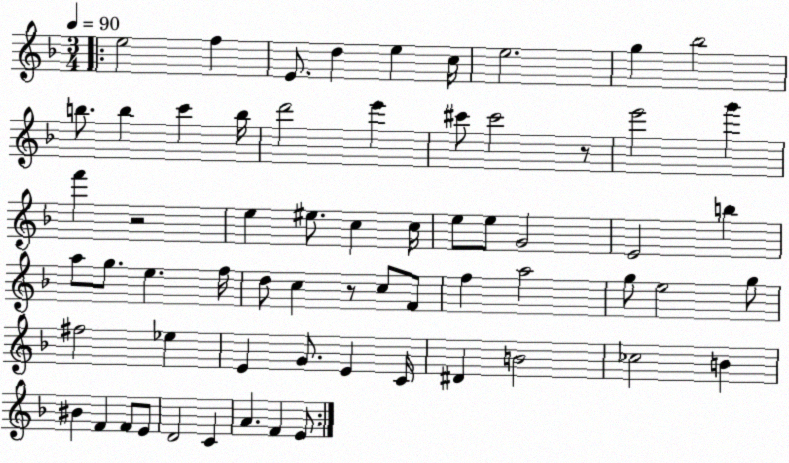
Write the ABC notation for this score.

X:1
T:
M:3/4
L:1/8
Q:1/4=90
K:F
|: e4 f2 | E3/2 d2 e2 c/2 | e6 | g2 b4 |
=b3/2 =b2 c'2 =b/2 | d'4 e'2 | ^c' ^c'4 z | e'4 g'2 |
f'2 z4 | e2 ^e3/2 c2 c/2 | e e G4 | E4 =b2 |
a g3/2 e3 f/2 | d c2 z c F | f2 a4 | g e4 g |
^f4 _e2 | E2 G3/2 E2 C/2 | ^D2 =B4 | _c4 =B2 |
^B2 F2 F E | D4 C2 | A3 F2 E :|